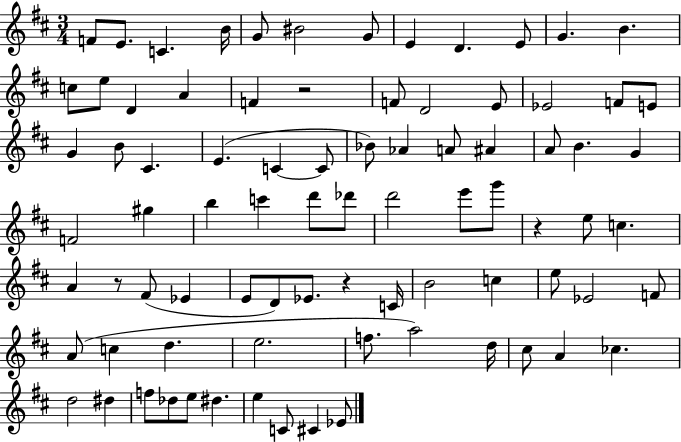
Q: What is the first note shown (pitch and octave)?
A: F4